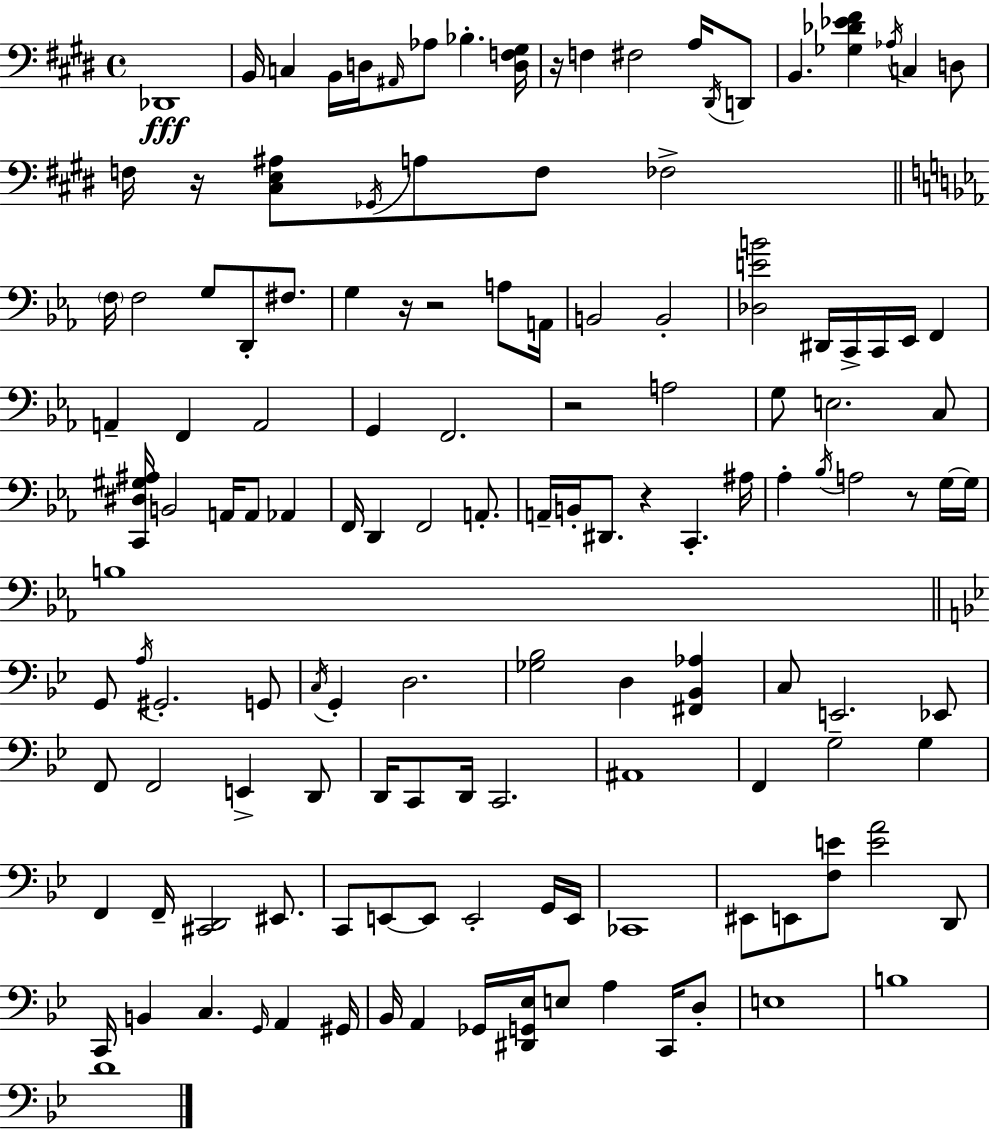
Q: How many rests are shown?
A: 7